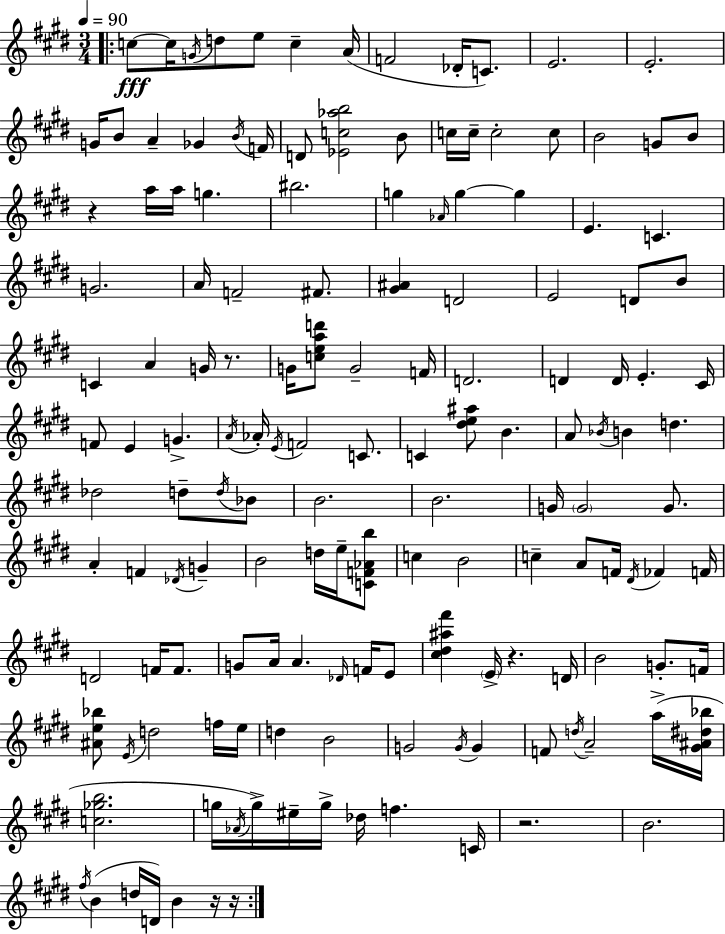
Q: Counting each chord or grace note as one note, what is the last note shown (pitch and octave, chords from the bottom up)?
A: B4